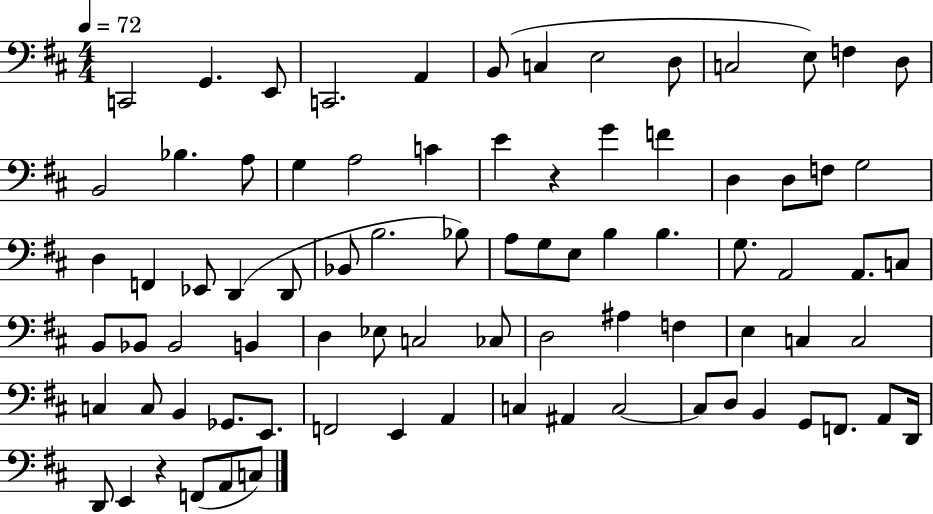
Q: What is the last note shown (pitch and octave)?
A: C3